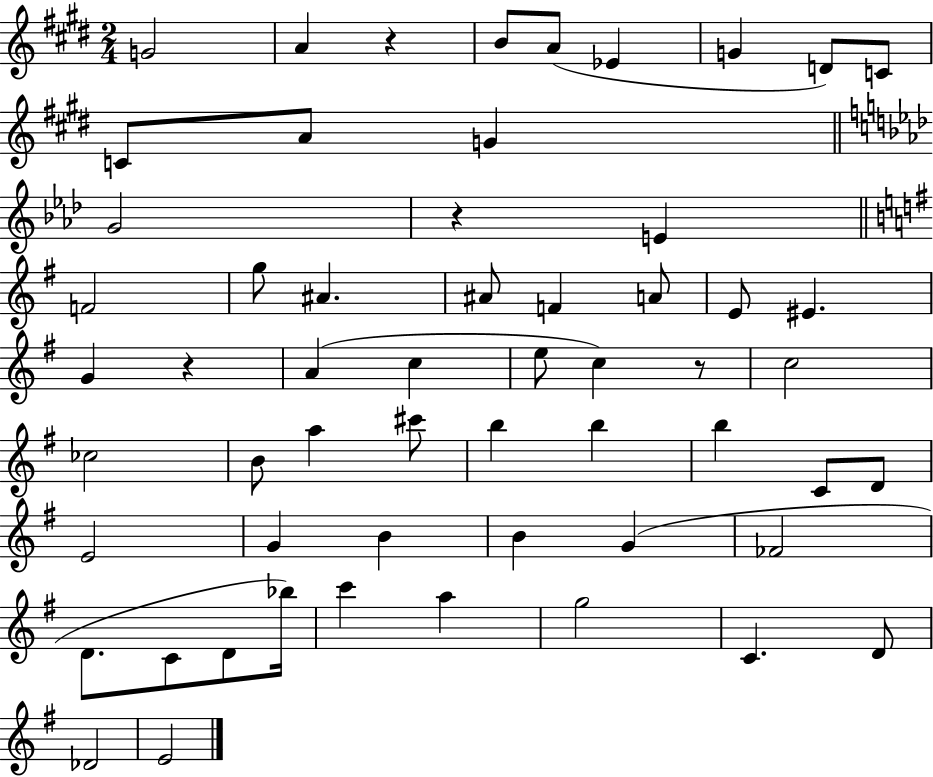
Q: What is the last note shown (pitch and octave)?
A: E4